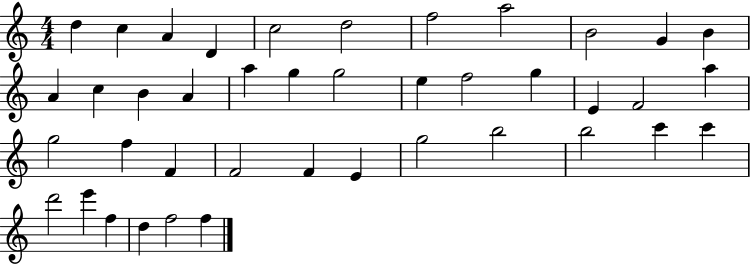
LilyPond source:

{
  \clef treble
  \numericTimeSignature
  \time 4/4
  \key c \major
  d''4 c''4 a'4 d'4 | c''2 d''2 | f''2 a''2 | b'2 g'4 b'4 | \break a'4 c''4 b'4 a'4 | a''4 g''4 g''2 | e''4 f''2 g''4 | e'4 f'2 a''4 | \break g''2 f''4 f'4 | f'2 f'4 e'4 | g''2 b''2 | b''2 c'''4 c'''4 | \break d'''2 e'''4 f''4 | d''4 f''2 f''4 | \bar "|."
}